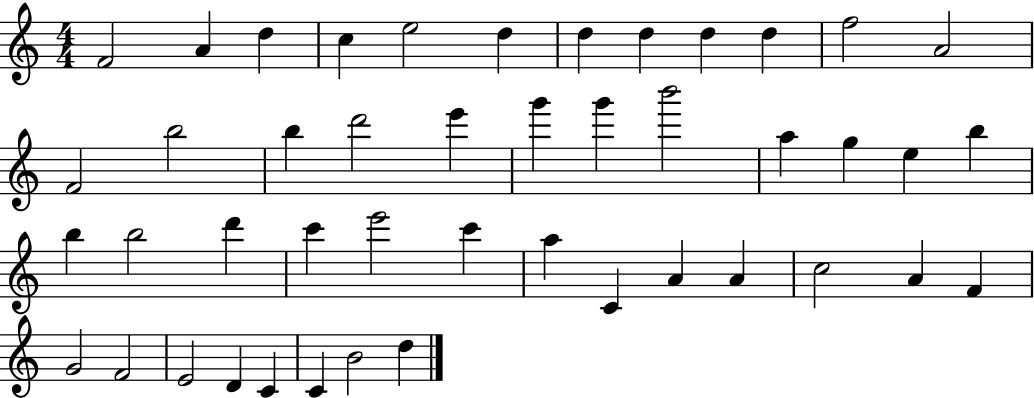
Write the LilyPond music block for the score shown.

{
  \clef treble
  \numericTimeSignature
  \time 4/4
  \key c \major
  f'2 a'4 d''4 | c''4 e''2 d''4 | d''4 d''4 d''4 d''4 | f''2 a'2 | \break f'2 b''2 | b''4 d'''2 e'''4 | g'''4 g'''4 b'''2 | a''4 g''4 e''4 b''4 | \break b''4 b''2 d'''4 | c'''4 e'''2 c'''4 | a''4 c'4 a'4 a'4 | c''2 a'4 f'4 | \break g'2 f'2 | e'2 d'4 c'4 | c'4 b'2 d''4 | \bar "|."
}